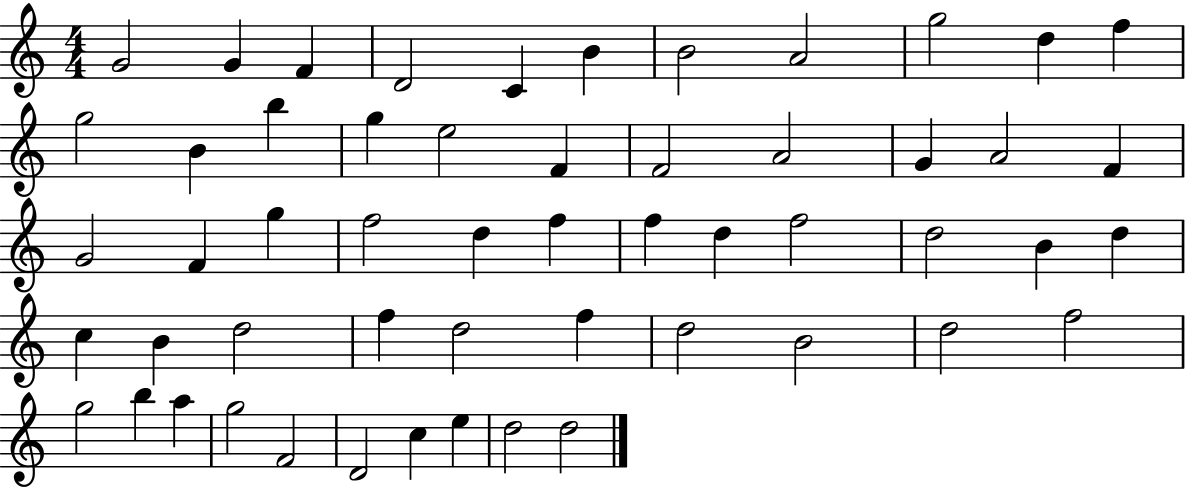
G4/h G4/q F4/q D4/h C4/q B4/q B4/h A4/h G5/h D5/q F5/q G5/h B4/q B5/q G5/q E5/h F4/q F4/h A4/h G4/q A4/h F4/q G4/h F4/q G5/q F5/h D5/q F5/q F5/q D5/q F5/h D5/h B4/q D5/q C5/q B4/q D5/h F5/q D5/h F5/q D5/h B4/h D5/h F5/h G5/h B5/q A5/q G5/h F4/h D4/h C5/q E5/q D5/h D5/h